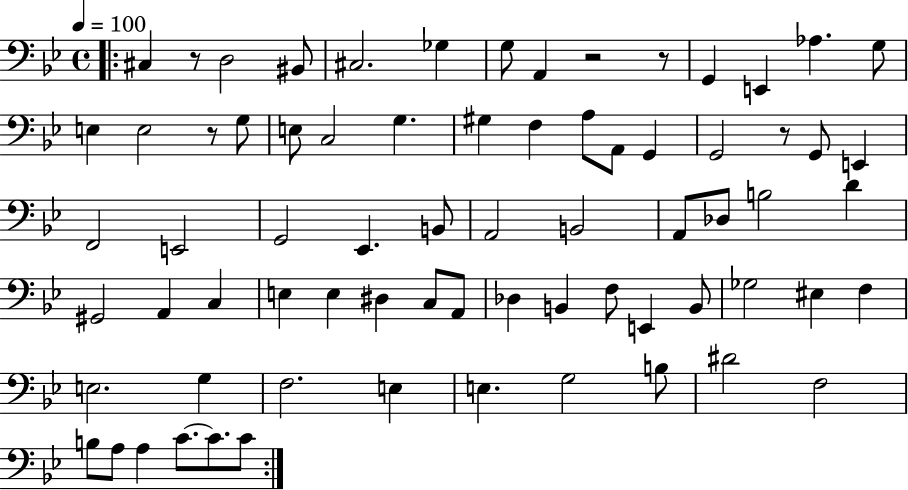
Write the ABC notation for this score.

X:1
T:
M:C
L:1/8
Q:1/4=100
K:Bb clef=bass
|: ^C,2 z D,4 ^B,, | ^C,6 _G,2 | G, A,,2 z4 z | G,,2 =E,,2 _A,3 G, |
=E,2 =E,4 z G, | =E, C,4 G,3 | ^G,2 F,2 A, A,, =G,,2 | G,,4 z G,, =E,,2 |
F,,4 =E,,4 | G,,4 E,,3 =B,, | A,,4 =B,,4 | A,, _D, =B,4 =D2 |
^G,,4 A,,2 C,2 | =E,2 =E,2 ^D,2 C, A,, | _D,2 =B,,2 F, =E,,2 =B,, | _G,4 ^E,2 F,2 |
=E,6 G,2 | F,6 =E,2 | =E,3 G,4 =B, | ^D4 F,4 |
=B, A, A,2 C3/2- C3/2 C :|